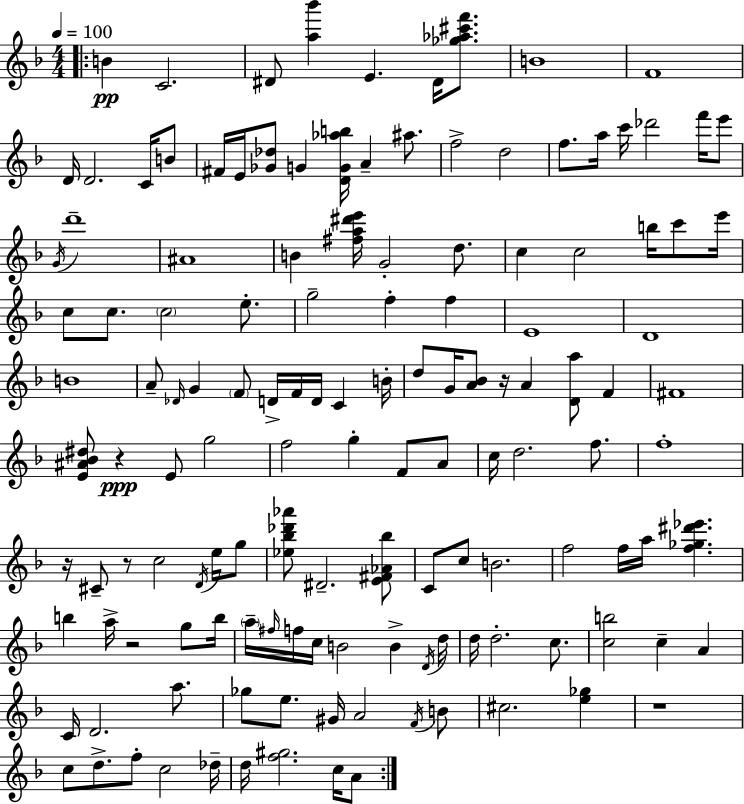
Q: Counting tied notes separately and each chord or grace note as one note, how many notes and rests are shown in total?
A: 136